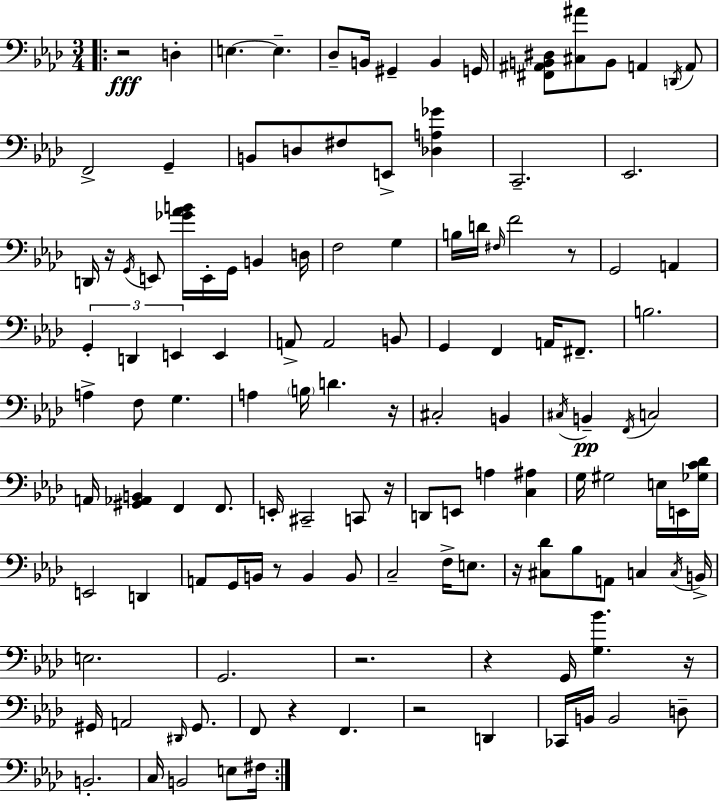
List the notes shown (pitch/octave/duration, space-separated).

R/h D3/q E3/q. E3/q. Db3/e B2/s G#2/q B2/q G2/s [F#2,A#2,B2,D#3]/e [C#3,A#4]/e B2/e A2/q {D2/s} A2/e F2/h G2/q B2/e D3/e F#3/e E2/e [Db3,A3,Gb4]/q C2/h. Eb2/h. D2/s R/s {G2/s} E2/e [Gb4,Ab4,B4]/s E2/s G2/s B2/q D3/s F3/h G3/q B3/s D4/s {F#3/s} F4/h R/e G2/h A2/q 3(G2/q D2/q E2/q) E2/q A2/e A2/h B2/e G2/q F2/q A2/s F#2/e. B3/h. A3/q F3/e G3/q. A3/q B3/s D4/q. R/s C#3/h B2/q {C#3/s} B2/q {F2/s} C3/h A2/s [G#2,Ab2,B2]/q F2/q F2/e. E2/s C#2/h C2/e R/s D2/e E2/e A3/q [C3,A#3]/q G3/s G#3/h E3/s E2/s [Gb3,C4,Db4]/s E2/h D2/q A2/e G2/s B2/s R/e B2/q B2/e C3/h F3/s E3/e. R/s [C#3,Db4]/e Bb3/e A2/e C3/q {C3/s} B2/s E3/h. G2/h. R/h. R/q G2/s [G3,Bb4]/q. R/s G#2/s A2/h {D#2/s} G#2/e. F2/e R/q F2/q. R/h D2/q Cb2/s B2/s B2/h D3/e B2/h. C3/s B2/h E3/e F#3/s